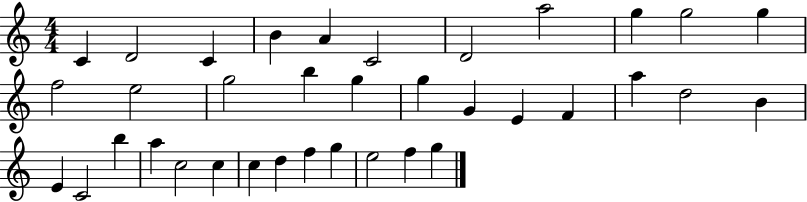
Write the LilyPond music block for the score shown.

{
  \clef treble
  \numericTimeSignature
  \time 4/4
  \key c \major
  c'4 d'2 c'4 | b'4 a'4 c'2 | d'2 a''2 | g''4 g''2 g''4 | \break f''2 e''2 | g''2 b''4 g''4 | g''4 g'4 e'4 f'4 | a''4 d''2 b'4 | \break e'4 c'2 b''4 | a''4 c''2 c''4 | c''4 d''4 f''4 g''4 | e''2 f''4 g''4 | \break \bar "|."
}